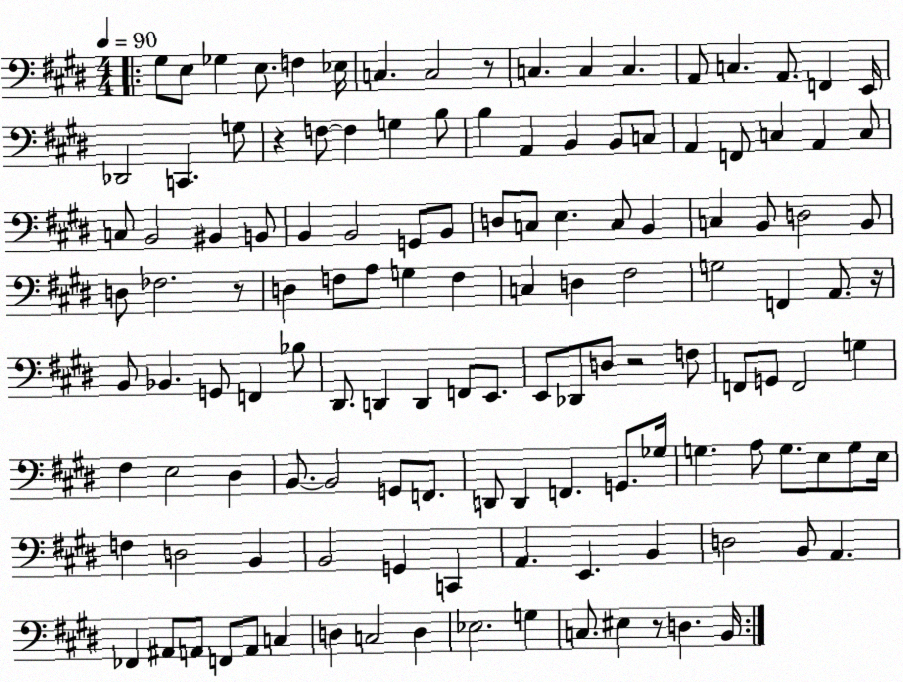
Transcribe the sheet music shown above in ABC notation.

X:1
T:
M:4/4
L:1/8
Q:1/4=90
K:E clef=bass
|: G, E, _G,2 E,3/2 =F,2 _E,/2 | =C,3 =C,4 z | =C,3 =C,2 =C,3 | A,, =C,3 A,,3/2 =F,,2 E,,/2 |
_D,,4 =C,,3 =G, | z2 =F,- =F,2 =G,2 B, | B,2 A,,2 B,,2 B,, =C, | A,,2 =F,, =C,2 A,,2 =C, |
=C, B,,4 ^B,,2 =B,, | B,,2 B,,4 =G,, B,, | =D, =C, E,3 =C, B,,2 | =C,2 B,, =D,4 B,, |
=D, _F,6 z | =D,2 =F, A, =G,2 =F,2 | =C,2 =D,2 F,4 | =G,4 =F,,2 A,,3/2 z/2 |
B,, _B,,3 =G,, =F,,2 _B, | D,,3/2 =D,,2 =D,,2 =F,, E,,3/2 | E,, _D,, =D, z4 =F, | =F,, =G,, =F,,4 =G,2 |
F,2 E,4 D,2 | B,,3/2- B,,4 =G,, =F,,3/2 | =D,, =D,,2 =F,,3 =G,,3/2 _G,/2 | =G,3 A, =G,3/2 E, =G, E,/2 |
=F,2 =D,4 B,,2 | B,,4 =G,,2 =C,,2 | A,,3 E,,3 B,,2 | =D,4 B,, A,,3 |
_F,,2 ^A,, =A,, =F,, =A,, =C,2 | =D,2 =C,4 =D,2 | _E,6 =G,2 | =C,3/2 ^E,2 z =D,3 B,,/2 :|